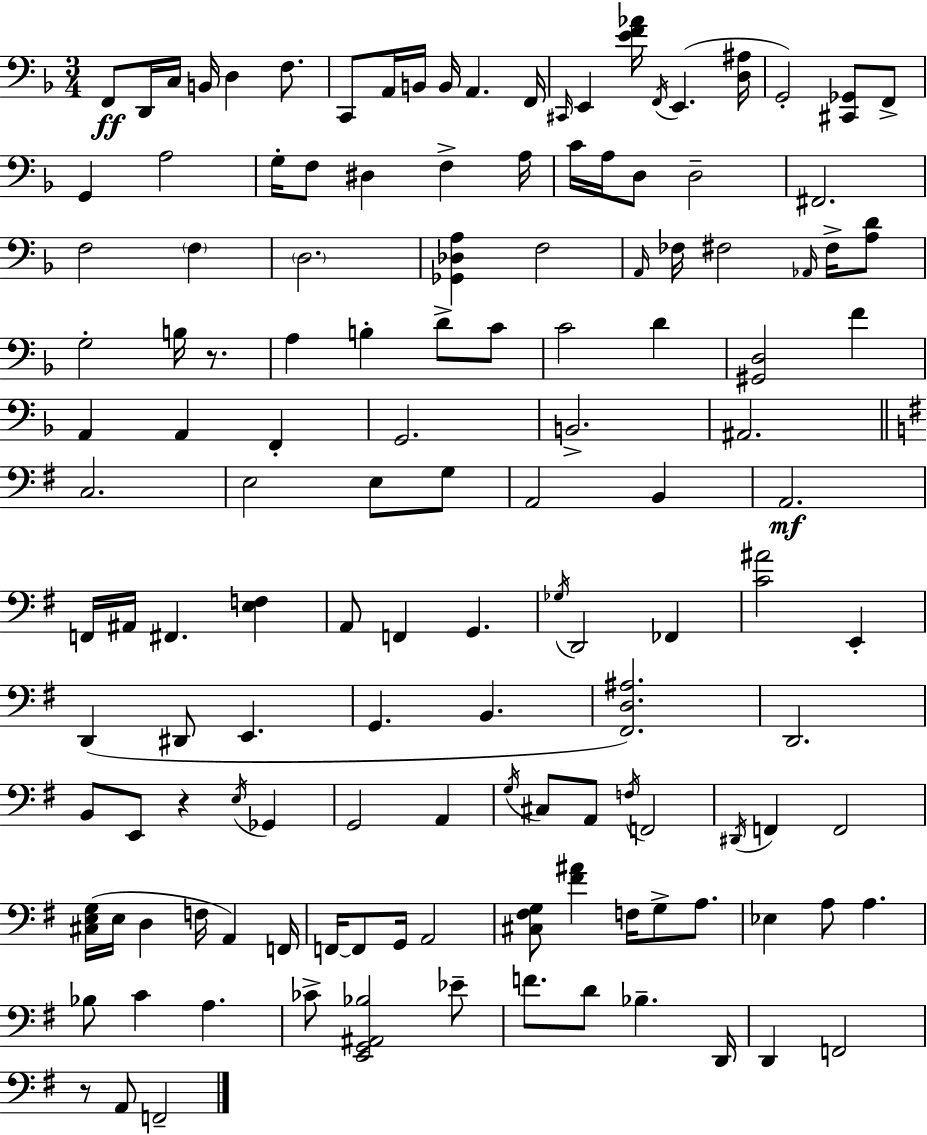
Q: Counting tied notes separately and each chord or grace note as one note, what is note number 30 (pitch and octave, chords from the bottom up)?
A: A3